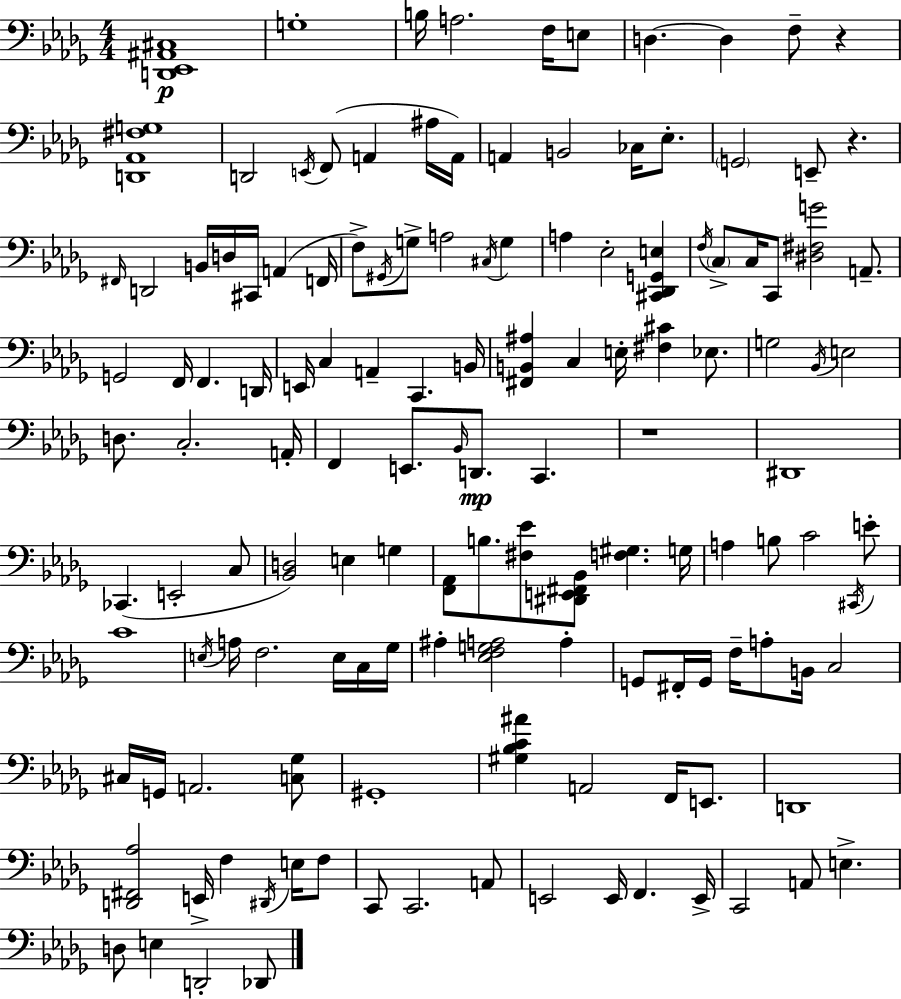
{
  \clef bass
  \numericTimeSignature
  \time 4/4
  \key bes \minor
  <d, ees, ais, cis>1\p | g1-. | b16 a2. f16 e8 | d4.~ d4 f8-- r4 | \break <d, aes, fis g>1 | d,2 \acciaccatura { e,16 }( f,8 a,4 ais16 a,16) | a,4 b,2 ces16 ees8.-. | \parenthesize g,2 e,8-- r4. | \break \grace { fis,16 } d,2 b,16 d16 cis,16 a,4( f,16 | f8->) \acciaccatura { gis,16 } g8-> a2 \acciaccatura { cis16 } g4 | a4 ees2-. <cis, des, g, e>4 | \acciaccatura { f16 } \parenthesize c8-> c16 c,8 <dis fis g'>2 a,8.-- | \break g,2 f,16 f,4. d,16 | e,16 c4 a,4-- c,4. b,16 | <fis, b, ais>4 c4 e16-. <fis cis'>4 ees8. | g2 \acciaccatura { bes,16 } e2 | \break d8. c2.-. a,16-. | f,4 e,8. \grace { bes,16 }\mp d,8. c,4. | r1 | dis,1 | \break ces,4.( e,2-. c8 | <bes, d>2) e4 g4 | <f, aes,>8 b8. <fis ees'>8 <dis, e, fis, bes,>8 <f gis>4. g16 | a4 b8 c'2 \acciaccatura { cis,16 } e'8-. | \break c'1 | \acciaccatura { e16 } a16 f2. e16 c16 ges16 | ais4-. <ees f g a>2 a4-. | g,8 fis,16-. g,16 f16-- a8-. b,16 c2 | \break cis16 g,16 a,2. <c ges>8 | gis,1-. | <gis bes c' ais'>4 a,2 f,16 e,8. | d,1 | \break <d, fis, aes>2 e,16-> f4 \acciaccatura { dis,16 } e16 f8 | c,8 c,2. a,8 | e,2 e,16 f,4. e,16-> | c,2 a,8 e4.-> | \break d8 e4 d,2-. des,8 | \bar "|."
}